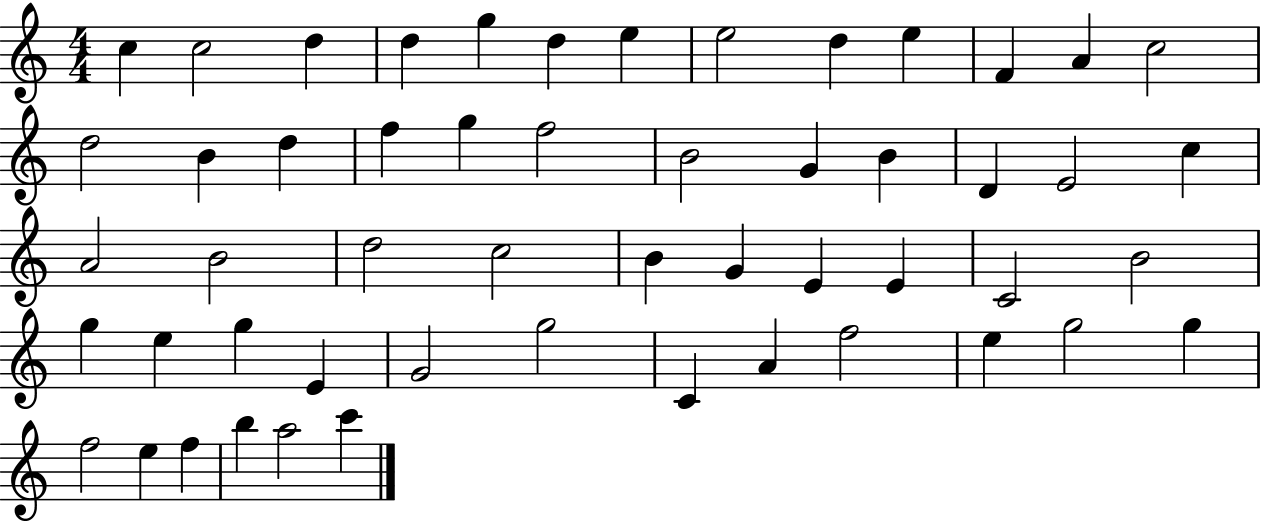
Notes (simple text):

C5/q C5/h D5/q D5/q G5/q D5/q E5/q E5/h D5/q E5/q F4/q A4/q C5/h D5/h B4/q D5/q F5/q G5/q F5/h B4/h G4/q B4/q D4/q E4/h C5/q A4/h B4/h D5/h C5/h B4/q G4/q E4/q E4/q C4/h B4/h G5/q E5/q G5/q E4/q G4/h G5/h C4/q A4/q F5/h E5/q G5/h G5/q F5/h E5/q F5/q B5/q A5/h C6/q